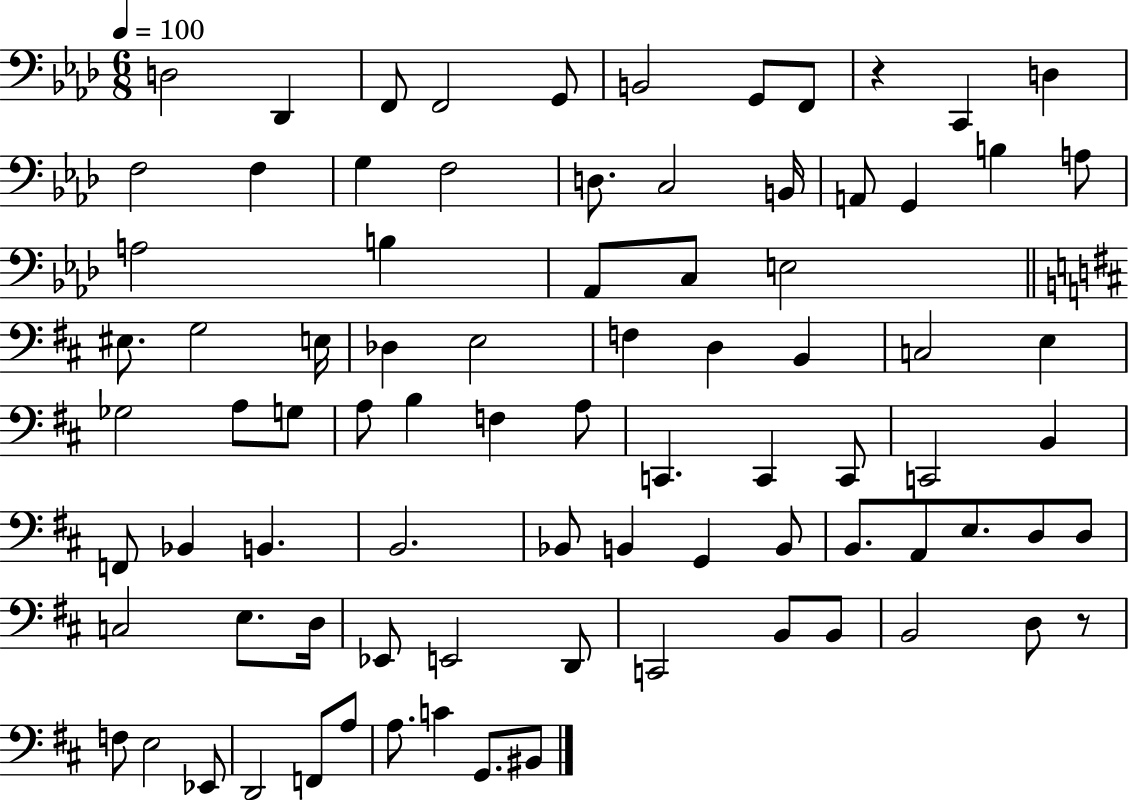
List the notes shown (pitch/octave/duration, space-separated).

D3/h Db2/q F2/e F2/h G2/e B2/h G2/e F2/e R/q C2/q D3/q F3/h F3/q G3/q F3/h D3/e. C3/h B2/s A2/e G2/q B3/q A3/e A3/h B3/q Ab2/e C3/e E3/h E#3/e. G3/h E3/s Db3/q E3/h F3/q D3/q B2/q C3/h E3/q Gb3/h A3/e G3/e A3/e B3/q F3/q A3/e C2/q. C2/q C2/e C2/h B2/q F2/e Bb2/q B2/q. B2/h. Bb2/e B2/q G2/q B2/e B2/e. A2/e E3/e. D3/e D3/e C3/h E3/e. D3/s Eb2/e E2/h D2/e C2/h B2/e B2/e B2/h D3/e R/e F3/e E3/h Eb2/e D2/h F2/e A3/e A3/e. C4/q G2/e. B#2/e